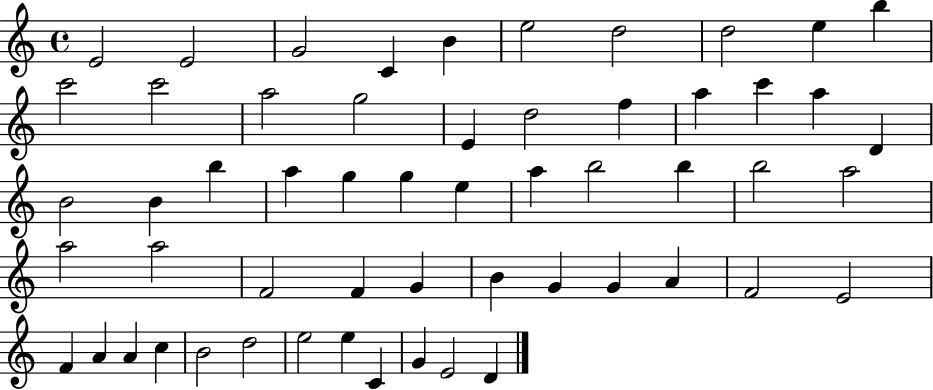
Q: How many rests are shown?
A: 0